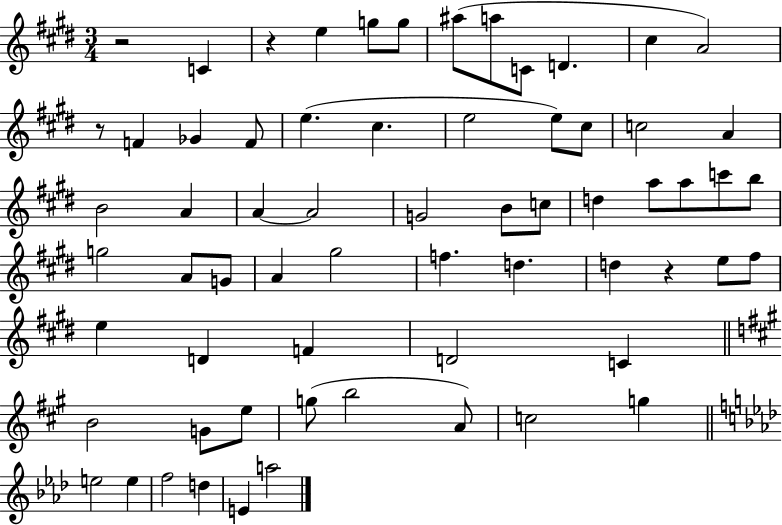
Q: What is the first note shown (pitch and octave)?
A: C4